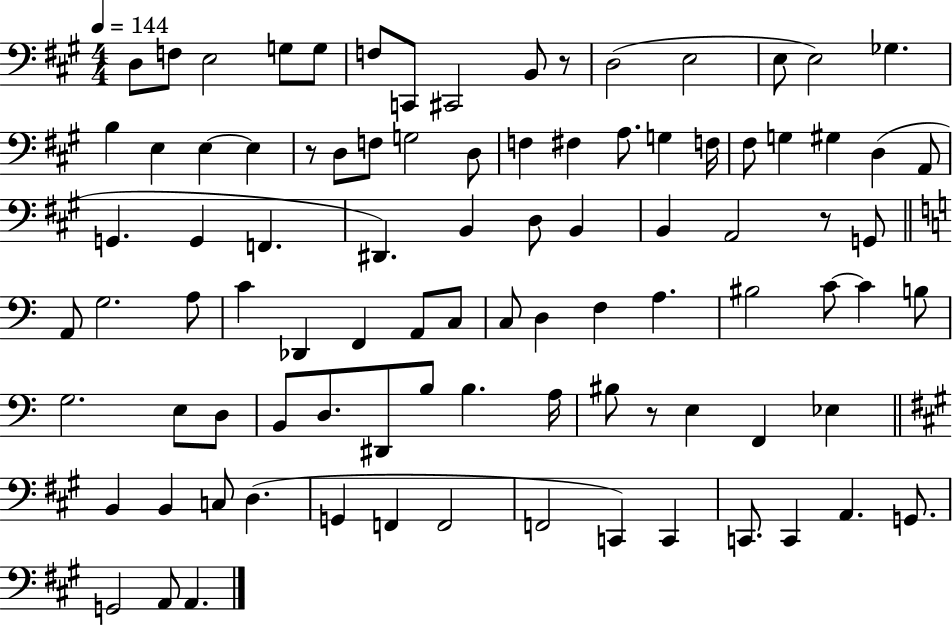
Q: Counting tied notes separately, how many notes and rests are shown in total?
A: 92